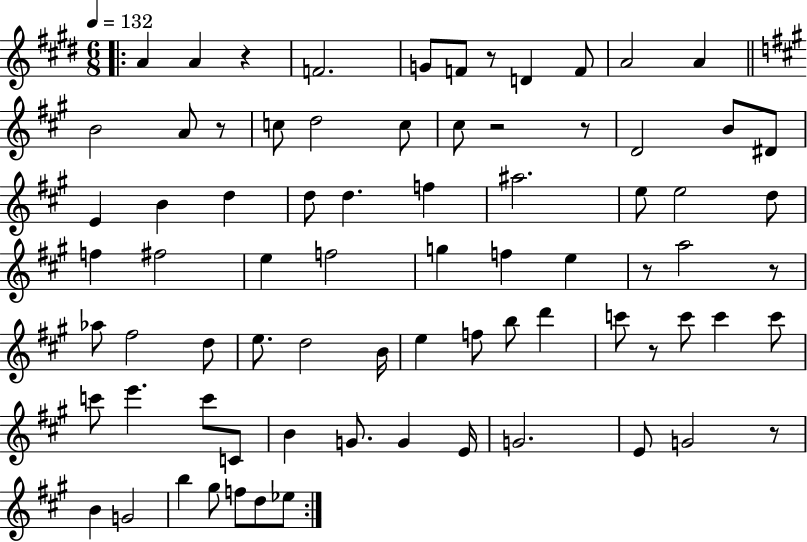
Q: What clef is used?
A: treble